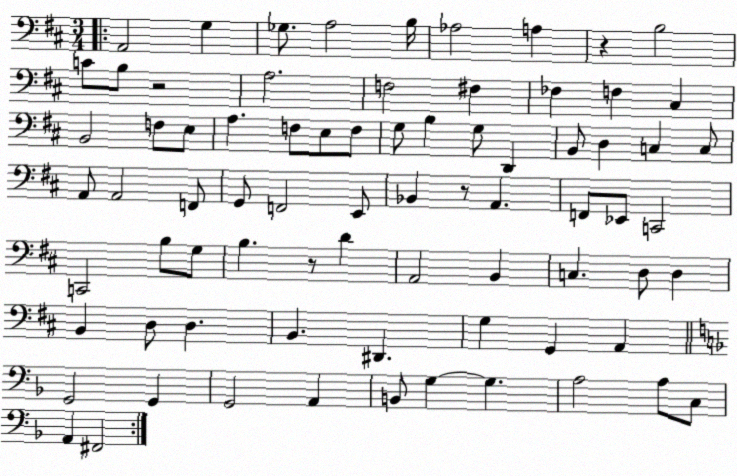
X:1
T:
M:3/4
L:1/8
K:D clef=bass
|: A,,4 G,2 | _G,3/2 A,4 B,/2 | _A,4 =A,2 | z2 B,4 |
=C B, z4 | A,6 | =F,4 ^F,2 | _F,2 =F,2 C,2 |
B,,4 =F, E, | A,3 =F, E, =F, | G, B,2 G, D,,2 | B,, D,2 =C,2 =C, |
A,, A,,4 =F,, | G,, =F,,4 E,, | _B,,2 z A,,3 | =F,, _E,, =C,,4 |
=C,,4 B, G, | B,3 z D2 | A,,4 B,,2 | =C,3 D, D,2 |
B,,2 D, D,3 | B,,3 ^D,,3 | G,2 G,,2 A,,2 ||
K:F clef=bass
G,,4 G,,2 | G,,4 A,,2 | =B,, G,2- G,3 | A,4 A, C, |
A,,2 ^F,,4 :|